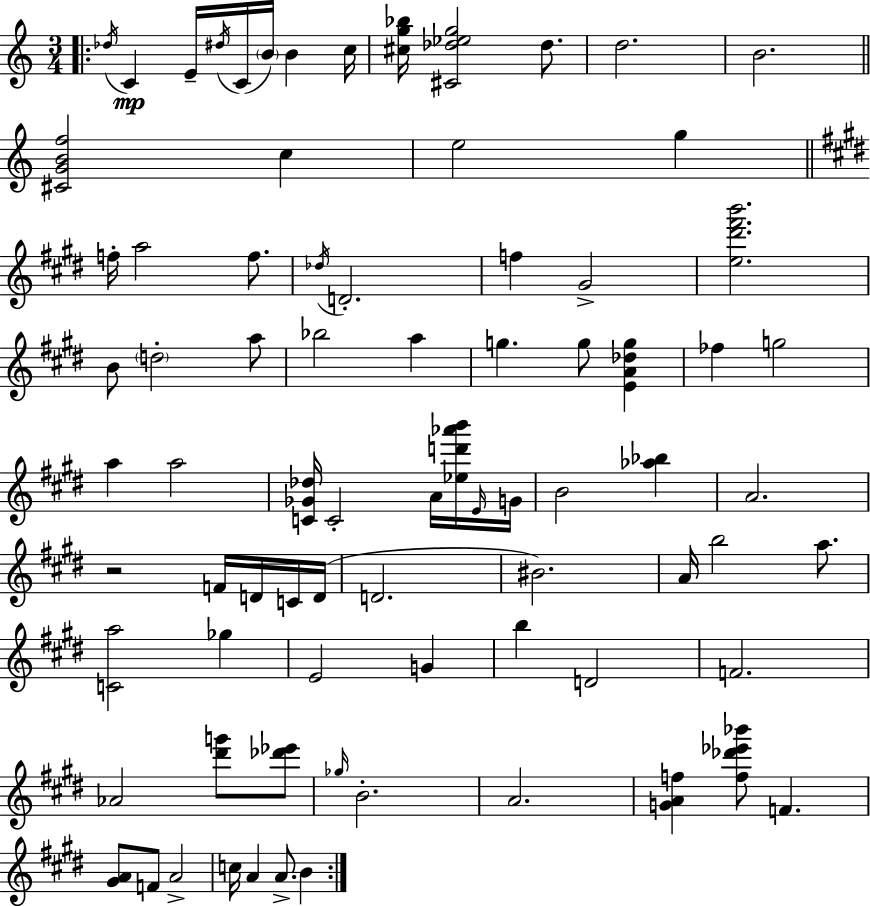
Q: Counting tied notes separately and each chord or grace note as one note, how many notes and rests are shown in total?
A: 79